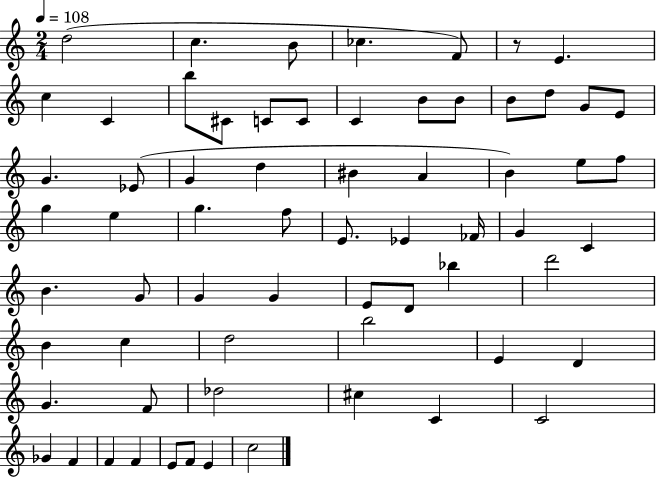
X:1
T:
M:2/4
L:1/8
Q:1/4=108
K:C
(d4 | c3 B | _c3 F) | z E3 |
c2 C2 | b ^C =C =C | C2 B B | B d G E |
G3 (_E | G2 d2 | ^B2 A2 | B2) e f |
g2 e2 | g3 f | E3/2 _E2 _F/2 | G2 C2 |
B3 G | G2 G2 | E D _b2 | d'4 |
B2 c2 | d4 | b4 | E2 D2 |
G3 F | _d4 | ^c2 =C2 | C4 |
_G2 F2 | F2 F2 | E F E2 | c4 |]